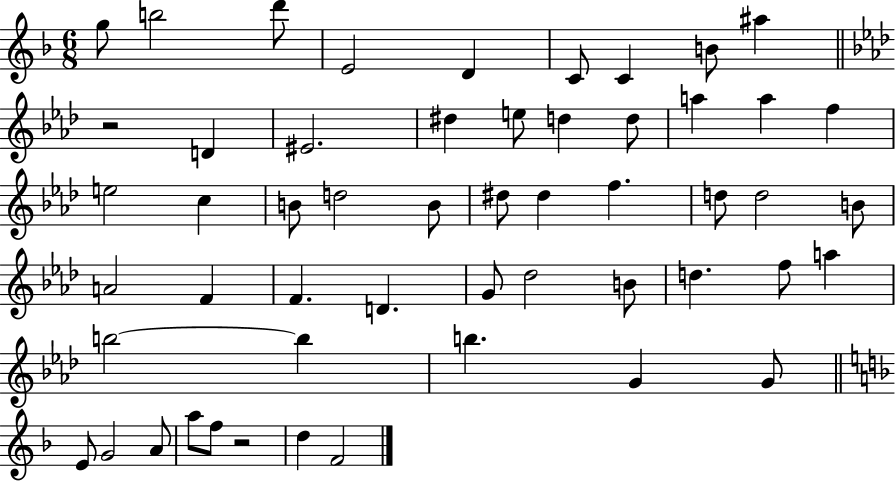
G5/e B5/h D6/e E4/h D4/q C4/e C4/q B4/e A#5/q R/h D4/q E#4/h. D#5/q E5/e D5/q D5/e A5/q A5/q F5/q E5/h C5/q B4/e D5/h B4/e D#5/e D#5/q F5/q. D5/e D5/h B4/e A4/h F4/q F4/q. D4/q. G4/e Db5/h B4/e D5/q. F5/e A5/q B5/h B5/q B5/q. G4/q G4/e E4/e G4/h A4/e A5/e F5/e R/h D5/q F4/h